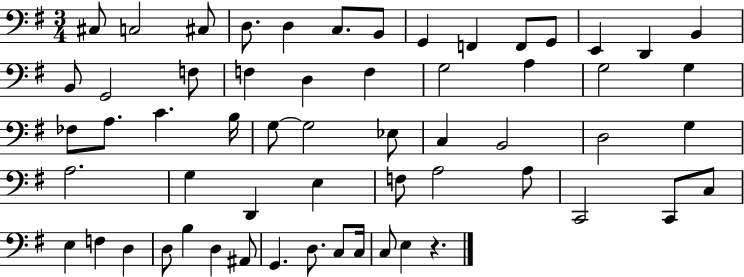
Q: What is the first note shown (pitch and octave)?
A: C#3